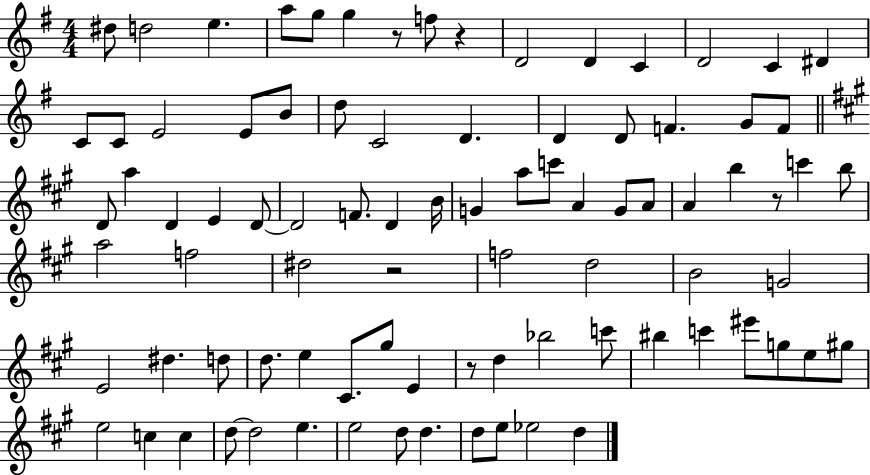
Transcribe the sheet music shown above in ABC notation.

X:1
T:
M:4/4
L:1/8
K:G
^d =d4 e3 | a g g2 z =f z2 | D4 D2 C2 | D4 C2 ^D2 |
C C E4 E B | d C4 D3 | D2 D =F3 G =F ||
K:A
D a2 D2 E2 D- | D4 =F3/2 D2 B/2 | =G2 a =c' A2 =G A | A2 b2 z =c'2 b |
a4 =f4 | ^d4 z4 | =f4 d4 | B4 =G4 |
E4 ^d3 =d | d3/2 e2 C3/2 g E2 | z d2 _b4 =c' | ^b2 =c'2 ^e' =g =e ^g |
e4 =c2 =c2 | d- d4 e3 | e4 d d3 | d e _e4 d2 |]